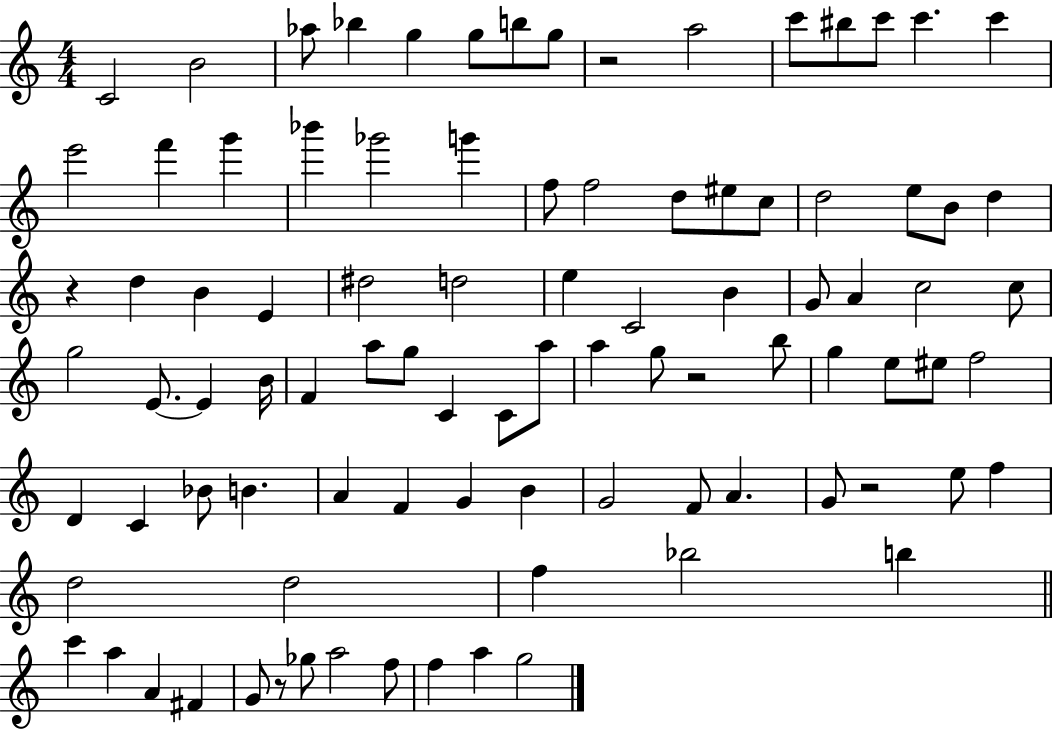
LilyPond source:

{
  \clef treble
  \numericTimeSignature
  \time 4/4
  \key c \major
  c'2 b'2 | aes''8 bes''4 g''4 g''8 b''8 g''8 | r2 a''2 | c'''8 bis''8 c'''8 c'''4. c'''4 | \break e'''2 f'''4 g'''4 | bes'''4 ges'''2 g'''4 | f''8 f''2 d''8 eis''8 c''8 | d''2 e''8 b'8 d''4 | \break r4 d''4 b'4 e'4 | dis''2 d''2 | e''4 c'2 b'4 | g'8 a'4 c''2 c''8 | \break g''2 e'8.~ e'4 b'16 | f'4 a''8 g''8 c'4 c'8 a''8 | a''4 g''8 r2 b''8 | g''4 e''8 eis''8 f''2 | \break d'4 c'4 bes'8 b'4. | a'4 f'4 g'4 b'4 | g'2 f'8 a'4. | g'8 r2 e''8 f''4 | \break d''2 d''2 | f''4 bes''2 b''4 | \bar "||" \break \key c \major c'''4 a''4 a'4 fis'4 | g'8 r8 ges''8 a''2 f''8 | f''4 a''4 g''2 | \bar "|."
}